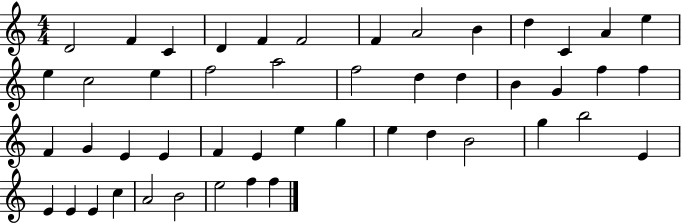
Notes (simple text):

D4/h F4/q C4/q D4/q F4/q F4/h F4/q A4/h B4/q D5/q C4/q A4/q E5/q E5/q C5/h E5/q F5/h A5/h F5/h D5/q D5/q B4/q G4/q F5/q F5/q F4/q G4/q E4/q E4/q F4/q E4/q E5/q G5/q E5/q D5/q B4/h G5/q B5/h E4/q E4/q E4/q E4/q C5/q A4/h B4/h E5/h F5/q F5/q